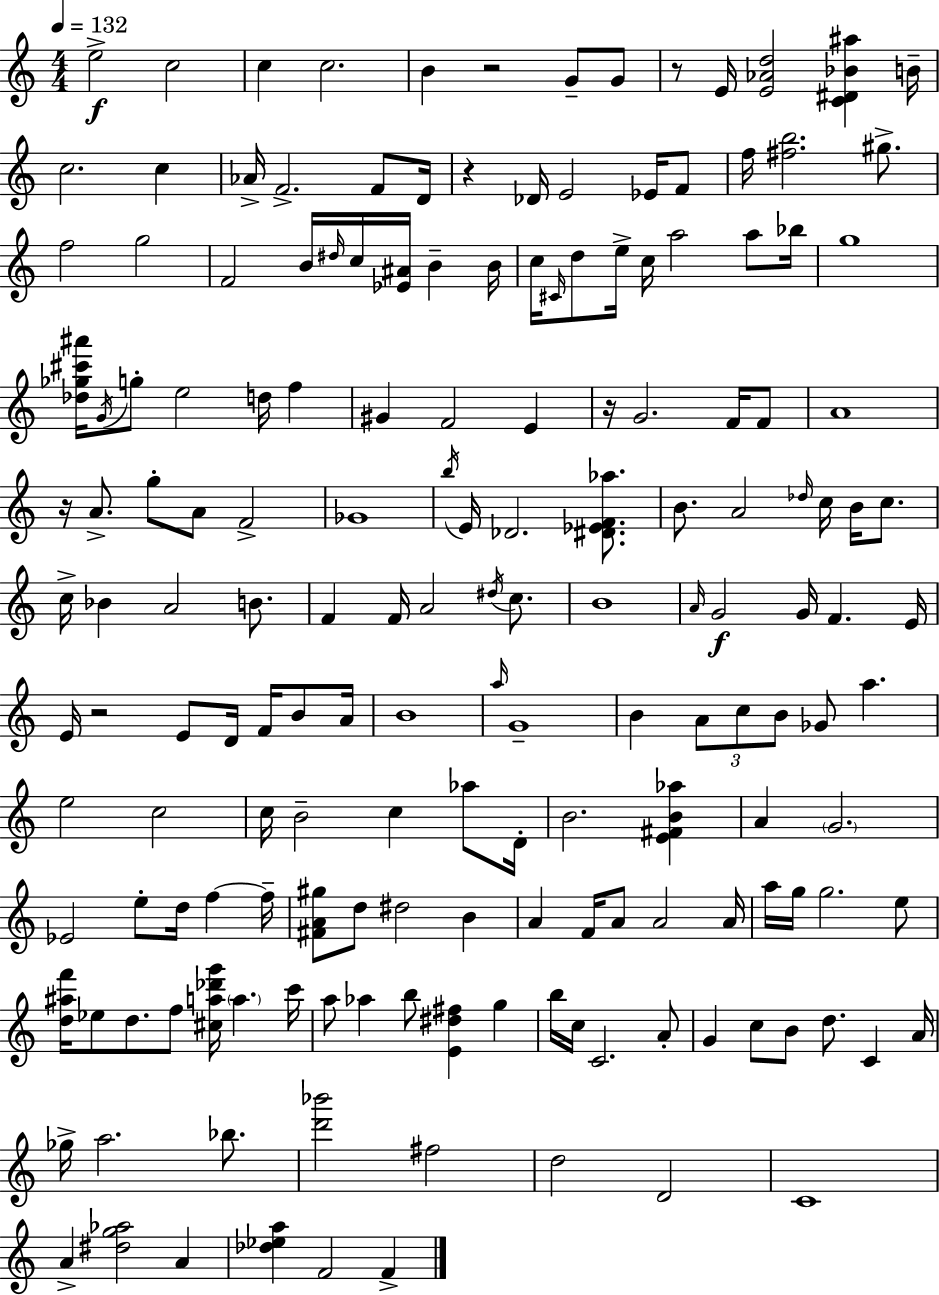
{
  \clef treble
  \numericTimeSignature
  \time 4/4
  \key c \major
  \tempo 4 = 132
  e''2->\f c''2 | c''4 c''2. | b'4 r2 g'8-- g'8 | r8 e'16 <e' aes' d''>2 <c' dis' bes' ais''>4 b'16-- | \break c''2. c''4 | aes'16-> f'2.-> f'8 d'16 | r4 des'16 e'2 ees'16 f'8 | f''16 <fis'' b''>2. gis''8.-> | \break f''2 g''2 | f'2 b'16 \grace { dis''16 } c''16 <ees' ais'>16 b'4-- b'16 | c''16 \grace { cis'16 } d''8 e''16-> c''16 a''2 a''8 bes''16 | g''1 | \break <des'' ges'' cis''' ais'''>16 \acciaccatura { g'16 } g''8-. e''2 d''16 f''4 | gis'4 f'2 e'4 | r16 g'2. f'16 f'8 | a'1 | \break r16 a'8.-> g''8-. a'8 f'2-> | ges'1 | \acciaccatura { b''16 } e'16 des'2. <dis' ees' f' aes''>8. | b'8. a'2 \grace { des''16 } c''16 b'16 c''8. | \break c''16-> bes'4 a'2 b'8. | f'4 f'16 a'2 \acciaccatura { dis''16 } c''8. | b'1 | \grace { a'16 }\f g'2 g'16 f'4. e'16 | \break e'16 r2 e'8 d'16 f'16 b'8 a'16 | b'1 | \grace { a''16 } g'1-- | b'4 \tuplet 3/2 { a'8 c''8 b'8 } ges'8 a''4. | \break e''2 c''2 | c''16 b'2-- c''4 aes''8 d'16-. | b'2. <e' fis' b' aes''>4 | a'4 \parenthesize g'2. | \break ees'2 e''8-. d''16 f''4~ f''16-- | <fis' a' gis''>8 d''8 dis''2 b'4 | a'4 f'16 a'8 a'2 a'16 | a''16 g''16 g''2. e''8 | \break <d'' ais'' f'''>16 ees''8 d''8. f''8 <cis'' a'' des''' g'''>16 \parenthesize a''4. c'''16 | a''8 aes''4 b''8 <e' dis'' fis''>4 g''4 | b''16 c''16 c'2. a'8-. | g'4 c''8 b'8 d''8. c'4 a'16 | \break ges''16-> a''2. bes''8. | <d''' bes'''>2 fis''2 | d''2 d'2 | c'1 | \break a'4-> <dis'' g'' aes''>2 a'4 | <des'' ees'' a''>4 f'2 f'4-> | \bar "|."
}